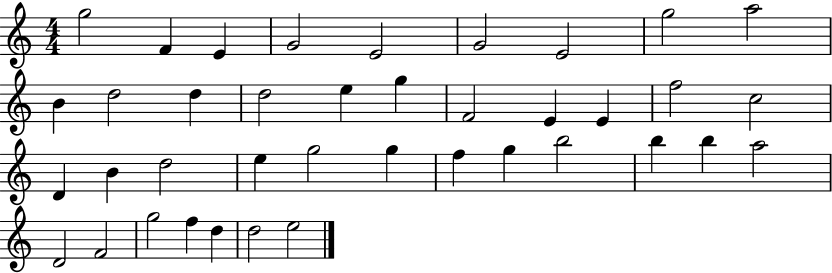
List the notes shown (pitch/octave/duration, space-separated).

G5/h F4/q E4/q G4/h E4/h G4/h E4/h G5/h A5/h B4/q D5/h D5/q D5/h E5/q G5/q F4/h E4/q E4/q F5/h C5/h D4/q B4/q D5/h E5/q G5/h G5/q F5/q G5/q B5/h B5/q B5/q A5/h D4/h F4/h G5/h F5/q D5/q D5/h E5/h